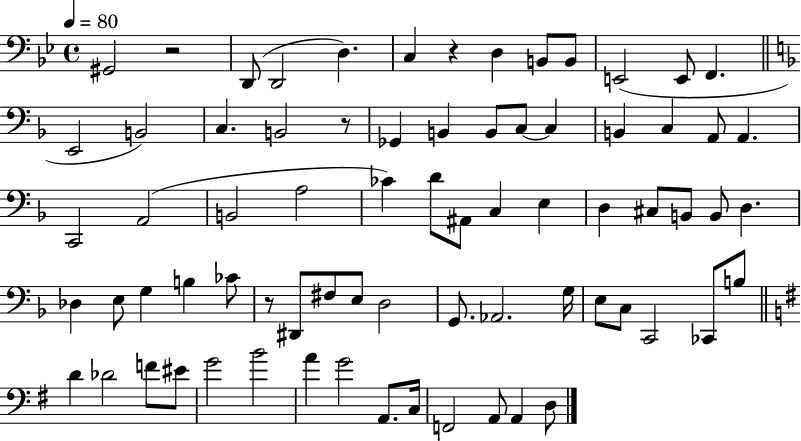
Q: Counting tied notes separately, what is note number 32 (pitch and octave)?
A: C3